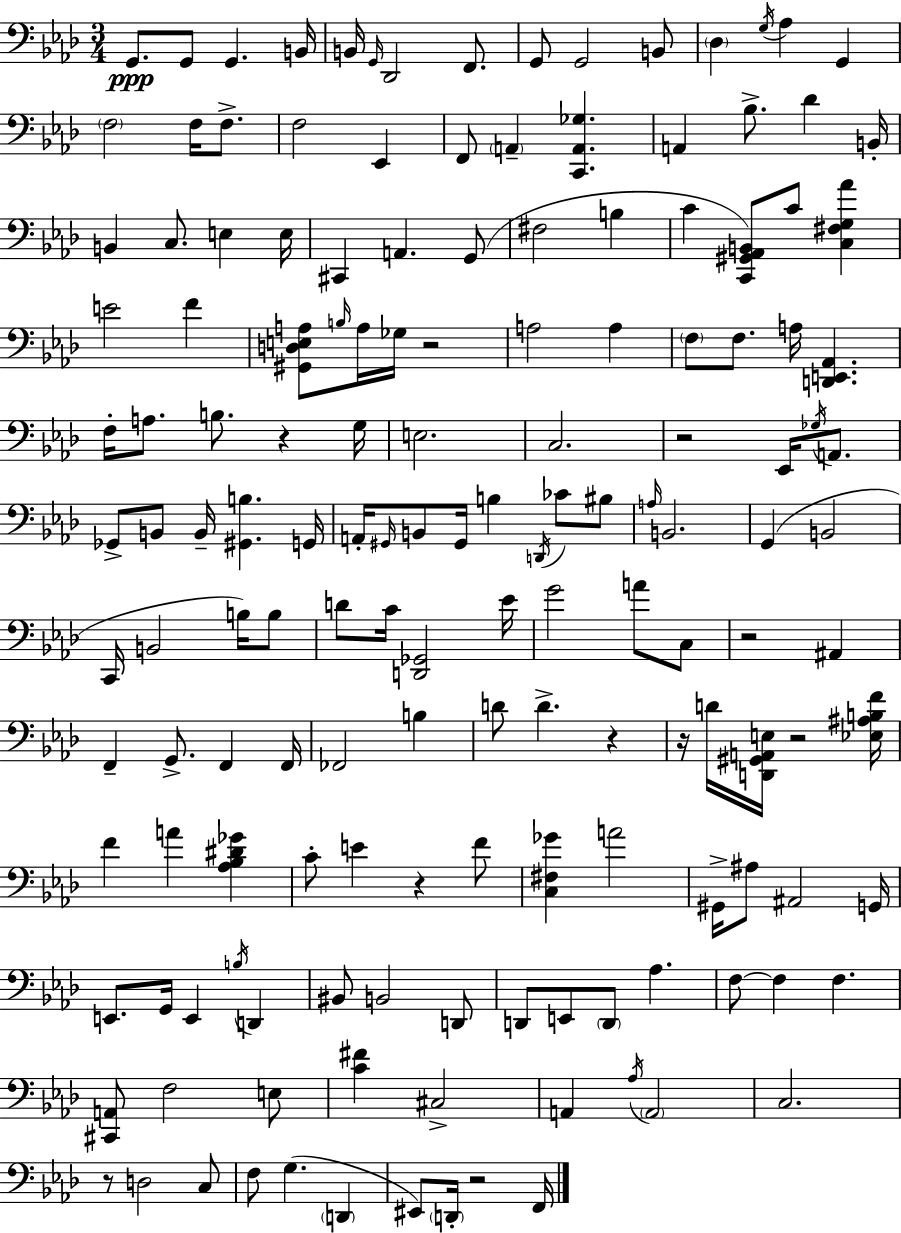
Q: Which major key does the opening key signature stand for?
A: Ab major